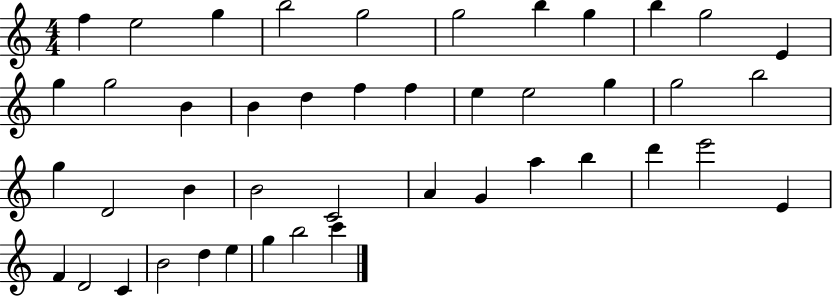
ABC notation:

X:1
T:
M:4/4
L:1/8
K:C
f2 e4 g2 | b4 g4 | g4 b2 g2 | b2 g4 E2 |
g2 g4 B2 | B2 d2 f2 f2 | e2 e4 g2 | g4 b4 |
g2 D4 B2 | B4 C4 | A2 G2 a2 b2 | d'2 e'4 E2 |
F2 D4 C2 | B4 d2 e2 | g2 b4 c'2 |]